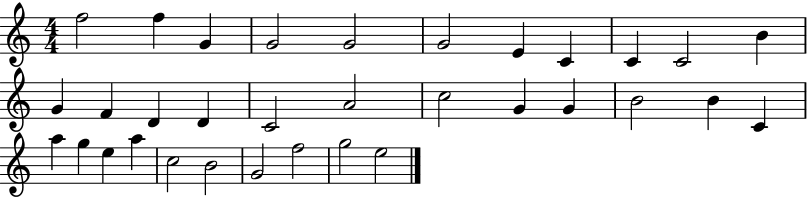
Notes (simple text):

F5/h F5/q G4/q G4/h G4/h G4/h E4/q C4/q C4/q C4/h B4/q G4/q F4/q D4/q D4/q C4/h A4/h C5/h G4/q G4/q B4/h B4/q C4/q A5/q G5/q E5/q A5/q C5/h B4/h G4/h F5/h G5/h E5/h